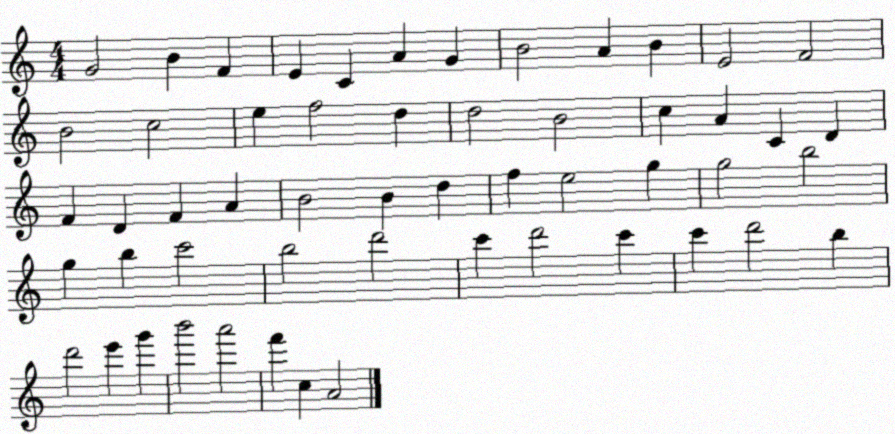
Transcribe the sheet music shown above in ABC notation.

X:1
T:
M:4/4
L:1/8
K:C
G4 B2 F2 | E2 C2 A2 G2 | B4 A2 B2 | E4 F4 |
B4 c4 | e2 f4 d2 | d4 B4 | c2 A2 C2 D2 |
F2 D2 F2 A2 | B4 B2 d2 | f2 e4 g2 | g4 b4 |
g2 b2 c'4 | b4 d'4 | c'2 d'4 c'2 | c'2 d'4 b2 |
d'4 e'2 g'2 | b'4 a'4 | f'2 c2 A4 |]